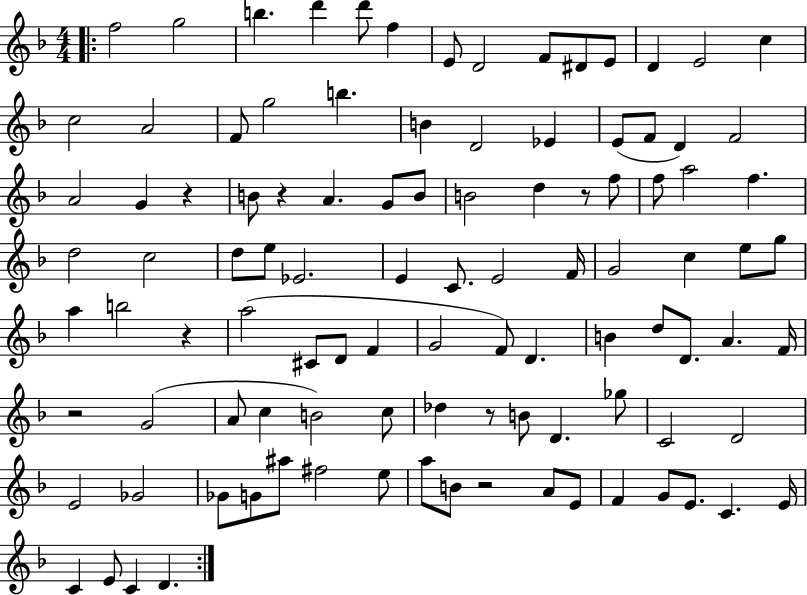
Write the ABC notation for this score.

X:1
T:
M:4/4
L:1/8
K:F
|: f4 g4 | =b3 d'2 d' f2 | E D4 F ^D E | D2 E4 c2 |
c4 A4 | F g4 =b3 | =B2 D4 _E2 | (E F D2) F4 |
A4 G2 z2 | =B z2 A3 G =B | =B4 d2 z f | f a4 f3 |
d4 c4 | d e _E6 | E2 C3/2 E4 F/2 | G4 c2 e g |
a2 =b4 z2 | (a4 ^C D F2 | G4 F) D3 | =B2 d D3/2 A3 F/2 |
z4 (G4 | A c2 =B4) c | _d2 z =B =D3 _g | C4 D4 |
E4 _G4 | _G =G ^a ^f4 e | a =B z4 A E | F2 G E3/2 C3 E/2 |
C2 E C2 D3 :|